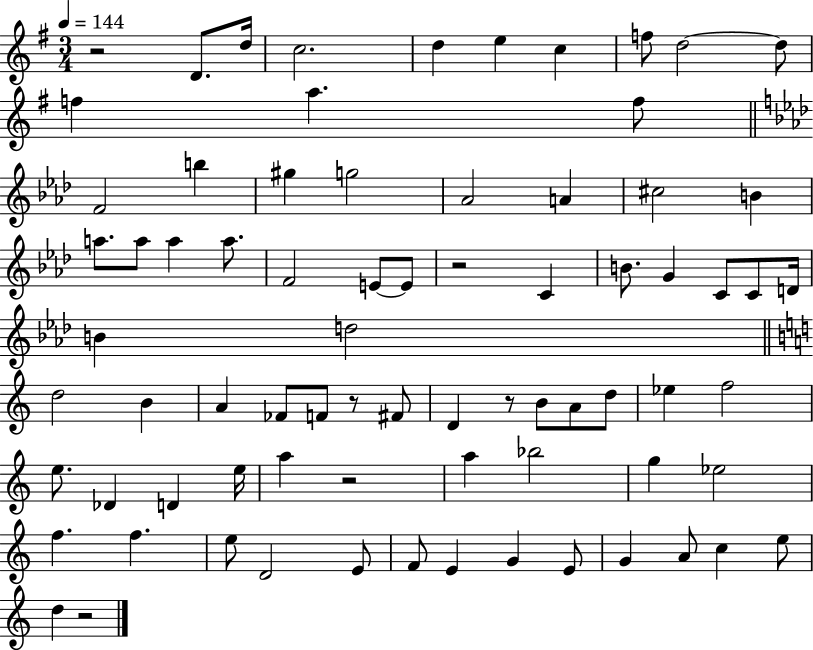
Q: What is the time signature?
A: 3/4